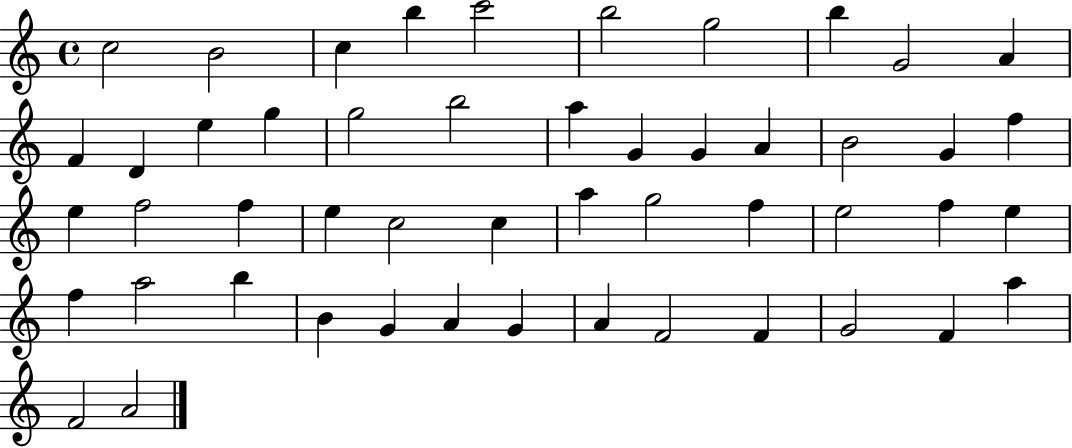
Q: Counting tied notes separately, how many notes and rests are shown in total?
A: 50